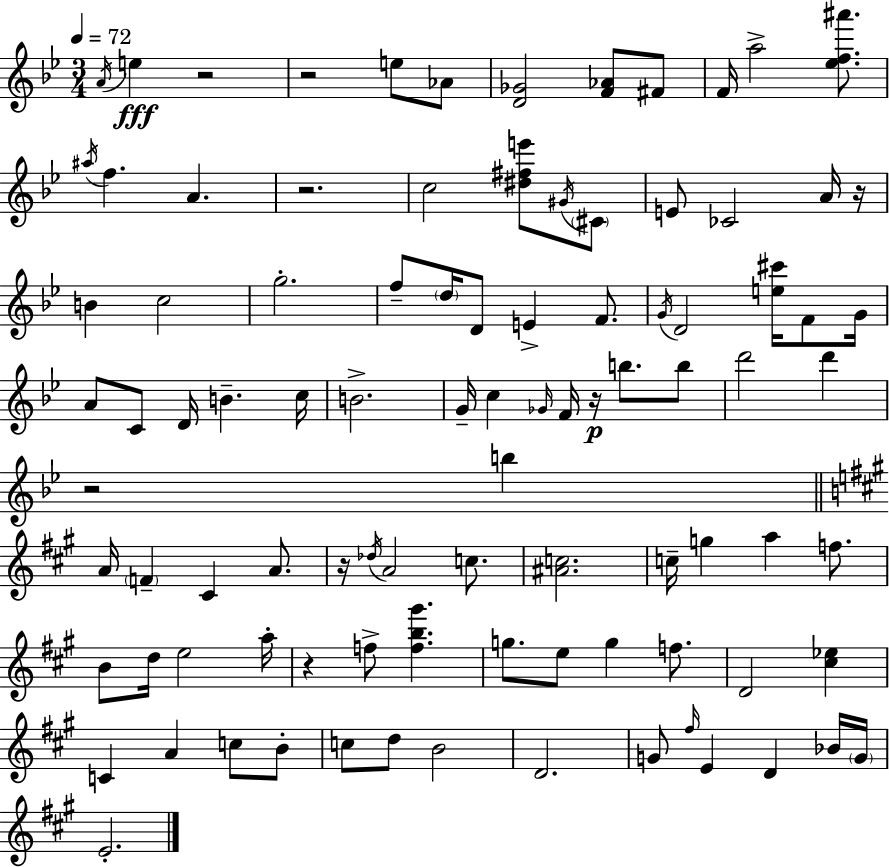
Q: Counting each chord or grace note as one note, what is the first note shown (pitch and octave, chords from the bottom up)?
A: A4